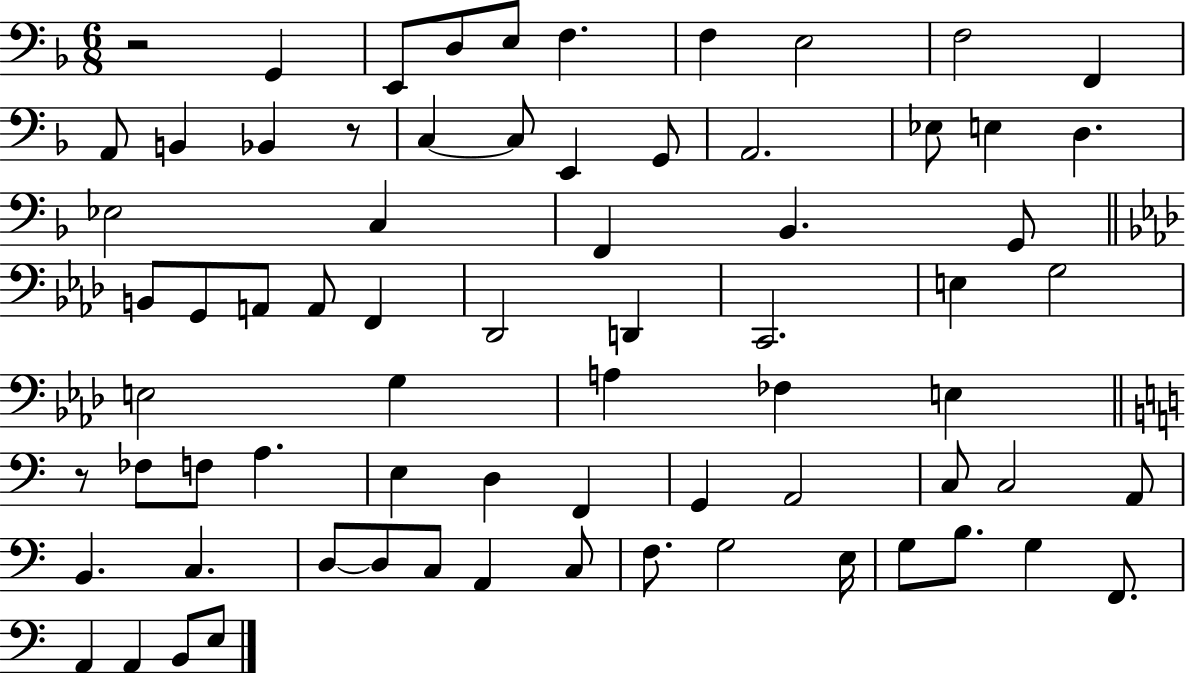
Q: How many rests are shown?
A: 3